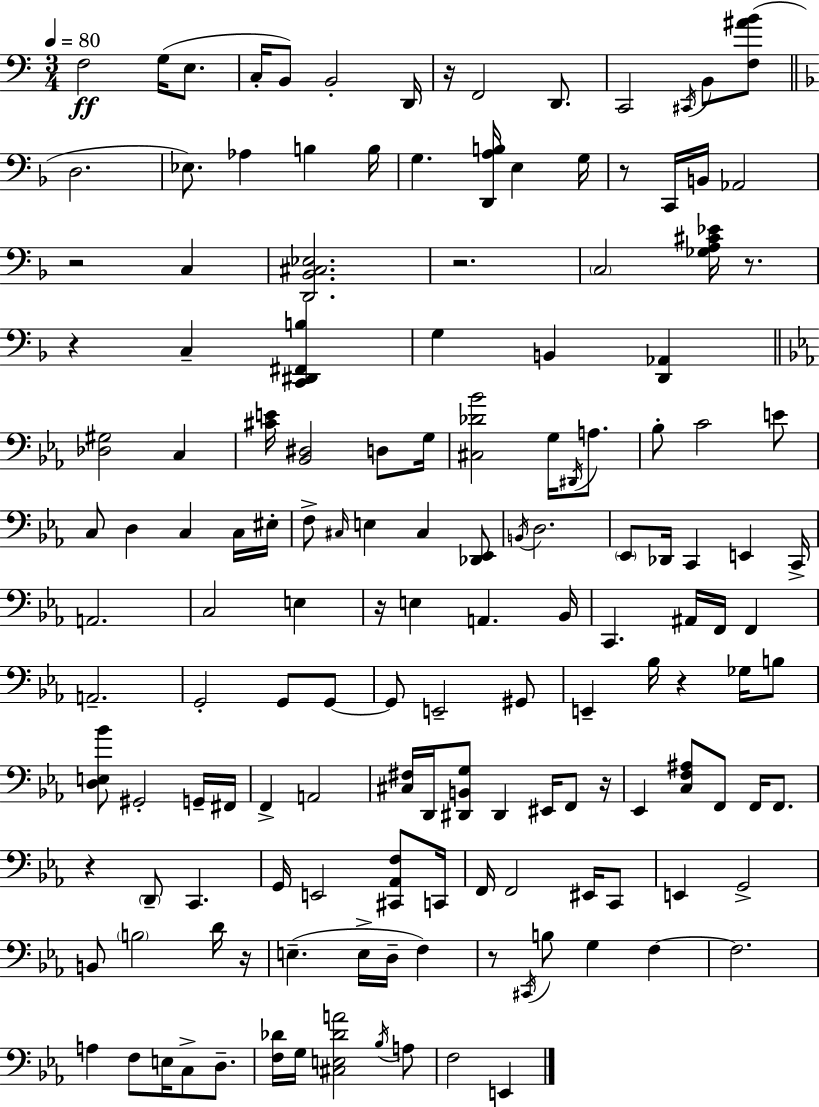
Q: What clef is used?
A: bass